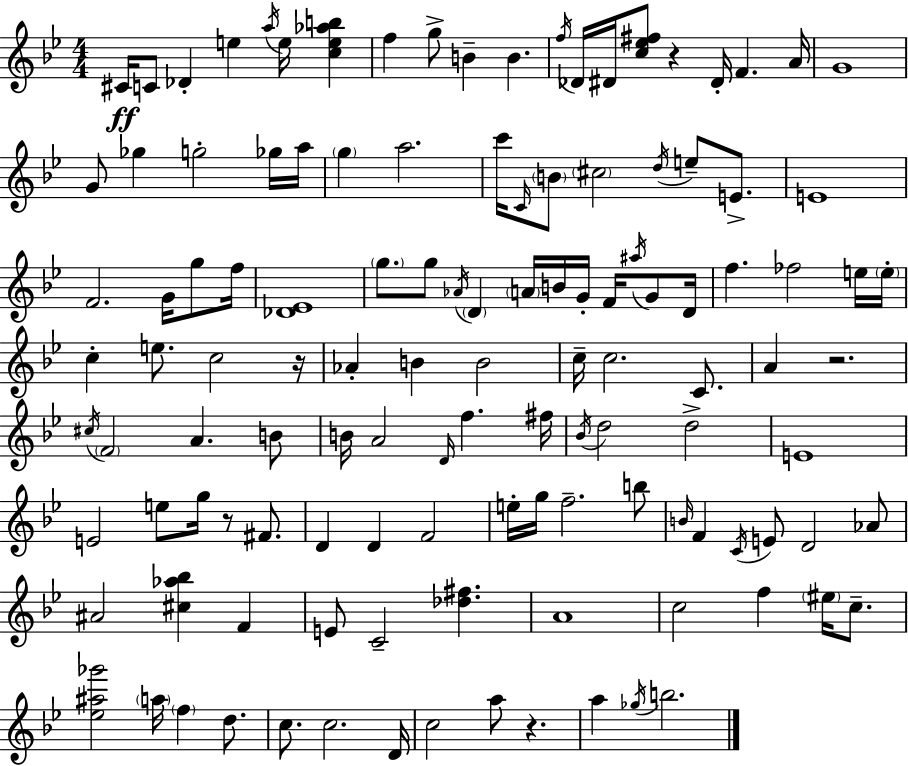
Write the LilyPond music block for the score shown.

{
  \clef treble
  \numericTimeSignature
  \time 4/4
  \key g \minor
  cis'16\ff c'8 des'4-. e''4 \acciaccatura { a''16 } e''16 <c'' e'' aes'' b''>4 | f''4 g''8-> b'4-- b'4. | \acciaccatura { f''16 } des'16 dis'16 <c'' ees'' fis''>8 r4 dis'16-. f'4. a'16 | g'1 | \break g'8 ges''4 g''2-. ges''16 a''16 | \parenthesize g''4 a''2. | c'''16 \grace { c'16 } \parenthesize b'8 \parenthesize cis''2 \acciaccatura { d''16 } e''8-- e'8.-> | e'1 | \break f'2. g'16 g''8 f''16 | <des' ees'>1 | \parenthesize g''8. g''8 \acciaccatura { aes'16 } \parenthesize d'4 \parenthesize a'16 b'16 g'16-. f'16 \acciaccatura { ais''16 } g'8 d'16 | f''4. fes''2 e''16 \parenthesize e''16-. | \break c''4-. e''8. c''2 r16 | aes'4-. b'4 b'2 | c''16-- c''2. c'8. | a'4 r2. | \break \acciaccatura { cis''16 } \parenthesize f'2 a'4. b'8 | b'16 a'2 \grace { d'16 } f''4. fis''16 | \acciaccatura { bes'16 } d''2 d''2-> | e'1 | \break e'2 e''8 g''16 r8 fis'8. | d'4 d'4 f'2 | e''16-. g''16 f''2.-- b''8 | \grace { b'16 } f'4 \acciaccatura { c'16 } e'8 d'2 aes'8 | \break ais'2 <cis'' aes'' bes''>4 f'4 | e'8 c'2-- <des'' fis''>4. | a'1 | c''2 f''4 \parenthesize eis''16 c''8.-- | \break <ees'' ais'' ges'''>2 \parenthesize a''16 \parenthesize f''4 d''8. | c''8. c''2. d'16 | c''2 a''8 r4. | a''4 \acciaccatura { ges''16 } b''2. | \break \bar "|."
}